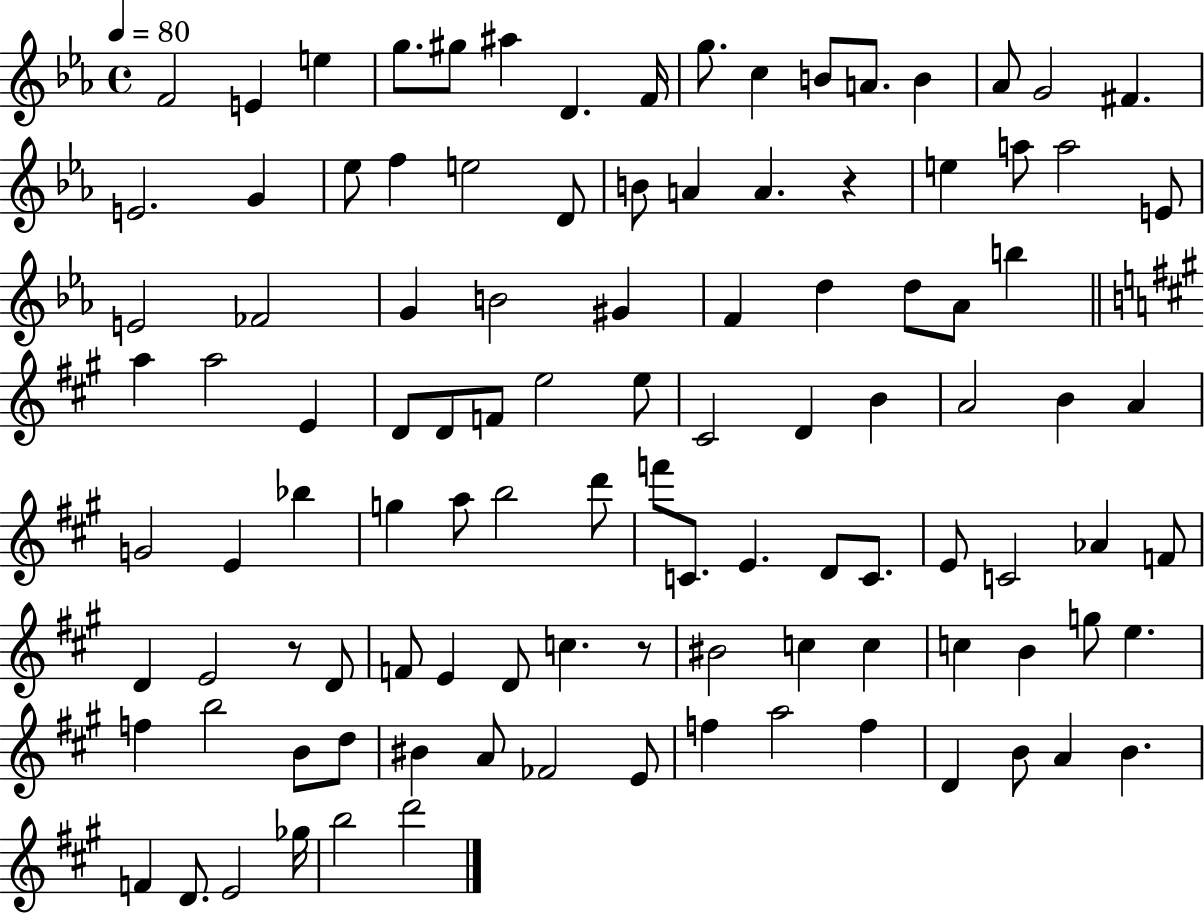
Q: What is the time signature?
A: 4/4